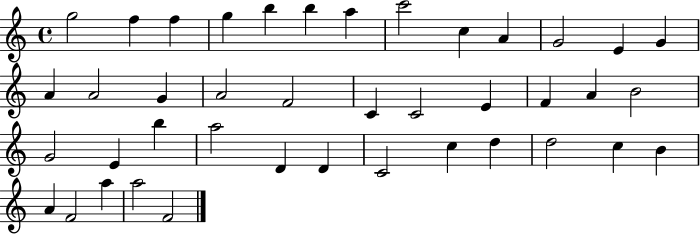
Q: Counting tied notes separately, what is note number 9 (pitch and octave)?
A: C5